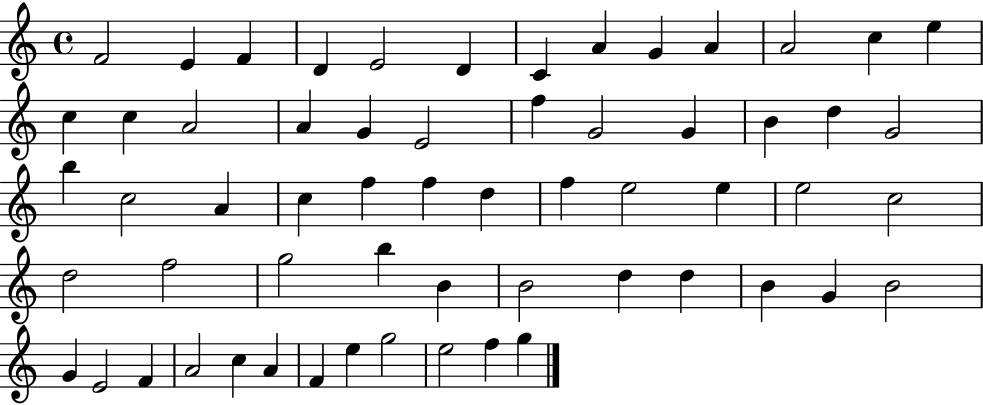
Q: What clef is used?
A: treble